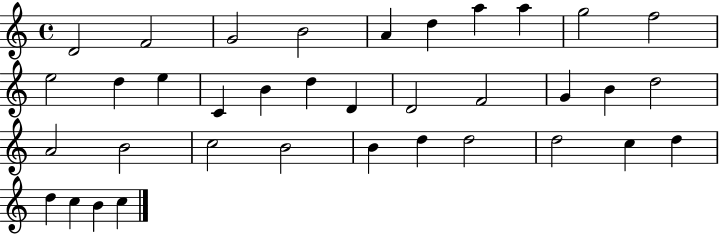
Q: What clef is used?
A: treble